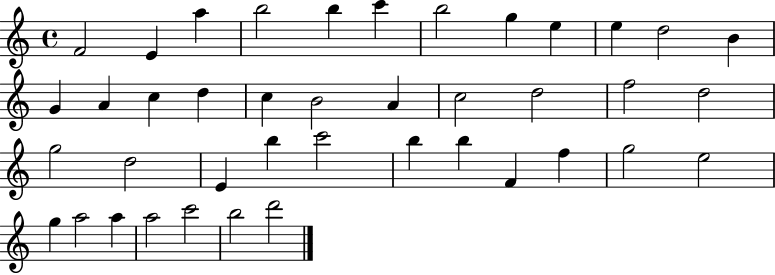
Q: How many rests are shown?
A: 0